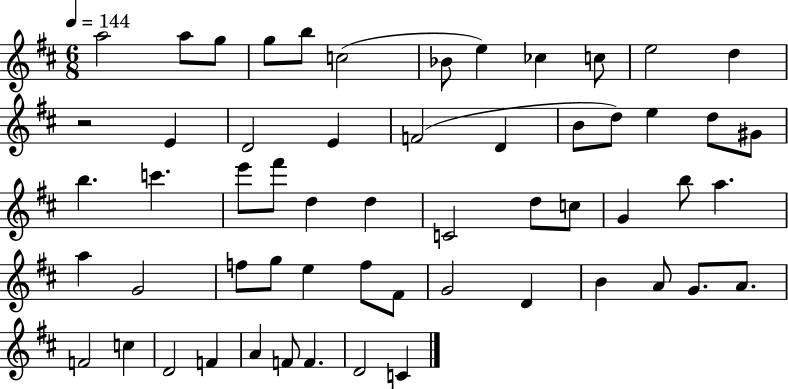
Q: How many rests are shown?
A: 1